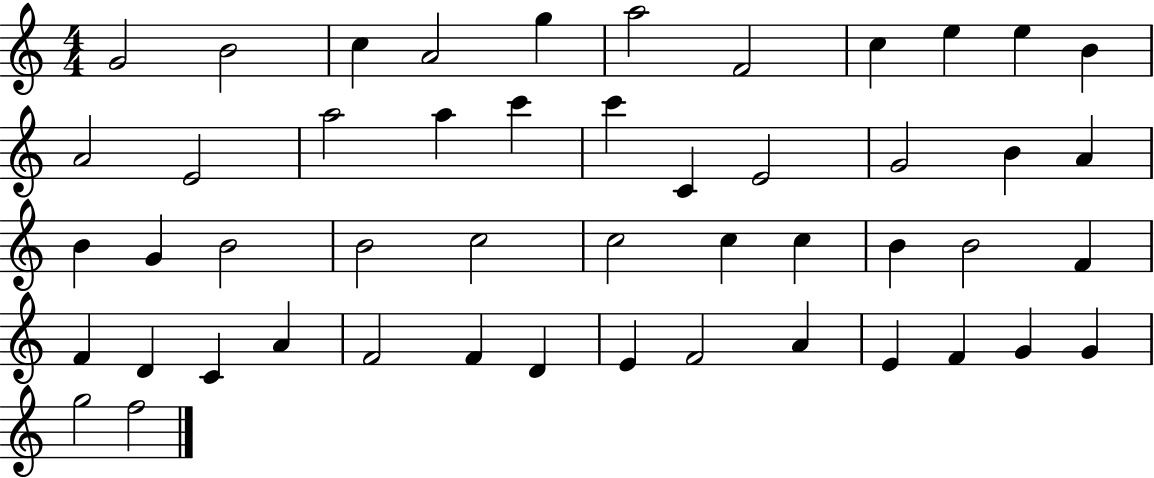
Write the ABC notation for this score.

X:1
T:
M:4/4
L:1/8
K:C
G4 B4 | c2 A4 g2 | a4 F4 | c2 e2 e2 B2 |
A4 E4 | a4 a2 c'2 | c'2 C2 E4 | G4 B2 A2 |
B2 G2 B4 | B4 c4 | c4 c2 c2 | B2 B4 F2 |
F2 D2 C2 A2 | F4 F2 D2 | E2 F4 A2 | E2 F2 G2 G2 |
g4 f4 |]